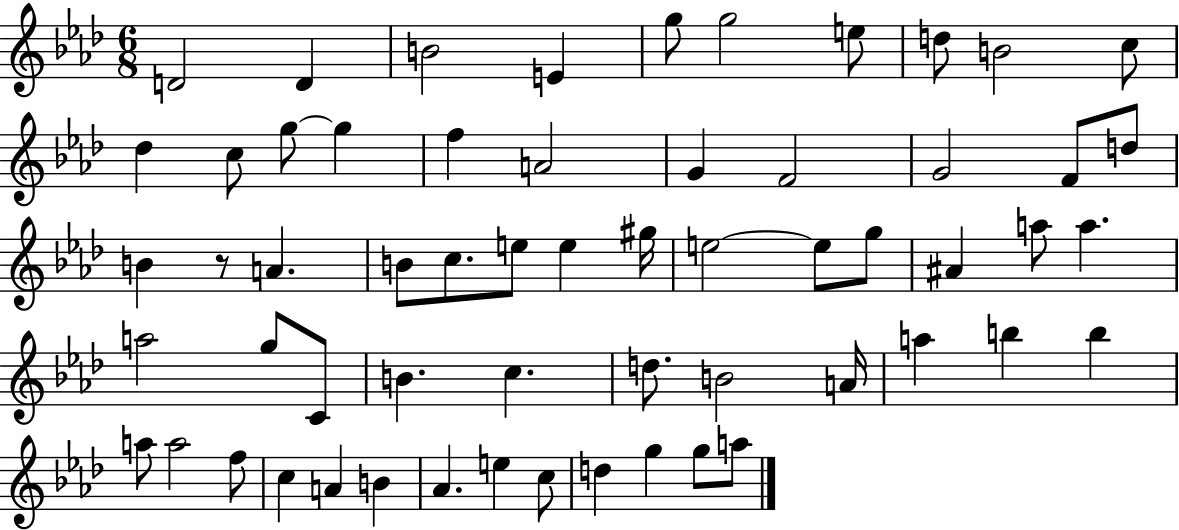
{
  \clef treble
  \numericTimeSignature
  \time 6/8
  \key aes \major
  d'2 d'4 | b'2 e'4 | g''8 g''2 e''8 | d''8 b'2 c''8 | \break des''4 c''8 g''8~ g''4 | f''4 a'2 | g'4 f'2 | g'2 f'8 d''8 | \break b'4 r8 a'4. | b'8 c''8. e''8 e''4 gis''16 | e''2~ e''8 g''8 | ais'4 a''8 a''4. | \break a''2 g''8 c'8 | b'4. c''4. | d''8. b'2 a'16 | a''4 b''4 b''4 | \break a''8 a''2 f''8 | c''4 a'4 b'4 | aes'4. e''4 c''8 | d''4 g''4 g''8 a''8 | \break \bar "|."
}